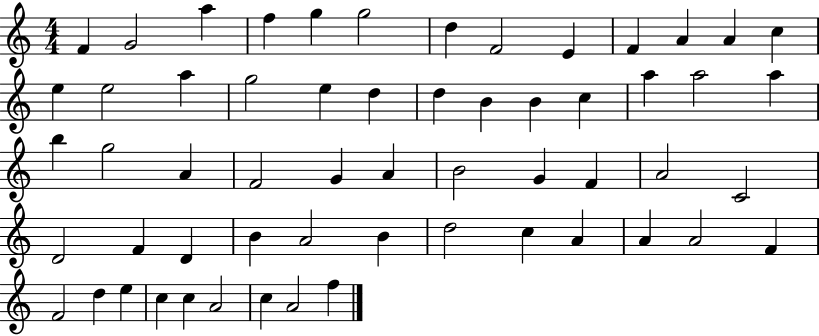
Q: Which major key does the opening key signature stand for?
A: C major